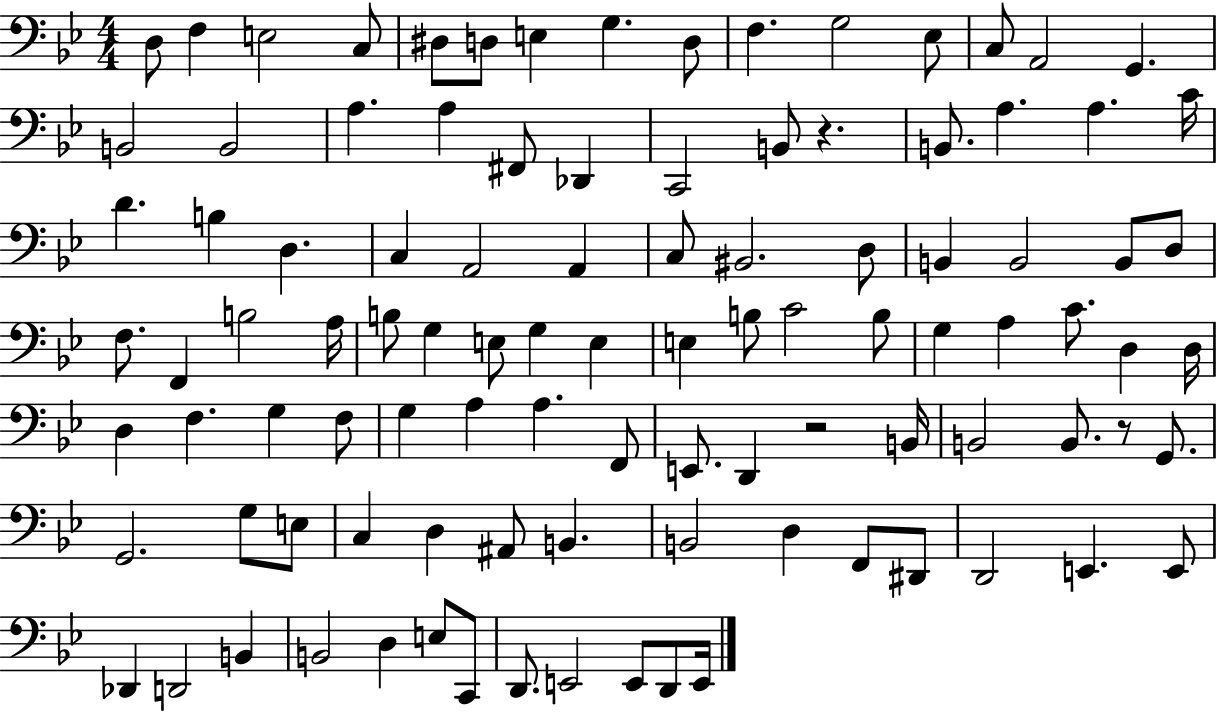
{
  \clef bass
  \numericTimeSignature
  \time 4/4
  \key bes \major
  d8 f4 e2 c8 | dis8 d8 e4 g4. d8 | f4. g2 ees8 | c8 a,2 g,4. | \break b,2 b,2 | a4. a4 fis,8 des,4 | c,2 b,8 r4. | b,8. a4. a4. c'16 | \break d'4. b4 d4. | c4 a,2 a,4 | c8 bis,2. d8 | b,4 b,2 b,8 d8 | \break f8. f,4 b2 a16 | b8 g4 e8 g4 e4 | e4 b8 c'2 b8 | g4 a4 c'8. d4 d16 | \break d4 f4. g4 f8 | g4 a4 a4. f,8 | e,8. d,4 r2 b,16 | b,2 b,8. r8 g,8. | \break g,2. g8 e8 | c4 d4 ais,8 b,4. | b,2 d4 f,8 dis,8 | d,2 e,4. e,8 | \break des,4 d,2 b,4 | b,2 d4 e8 c,8 | d,8. e,2 e,8 d,8 e,16 | \bar "|."
}